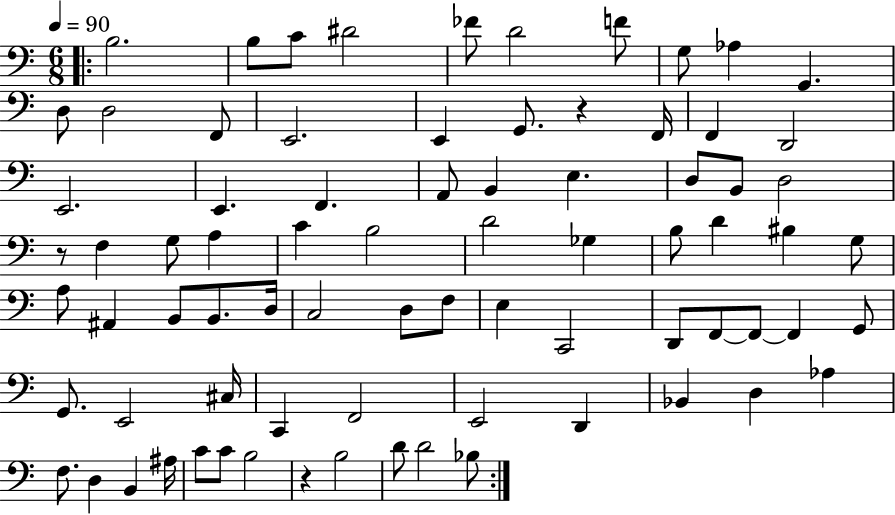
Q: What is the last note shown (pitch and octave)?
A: Bb3